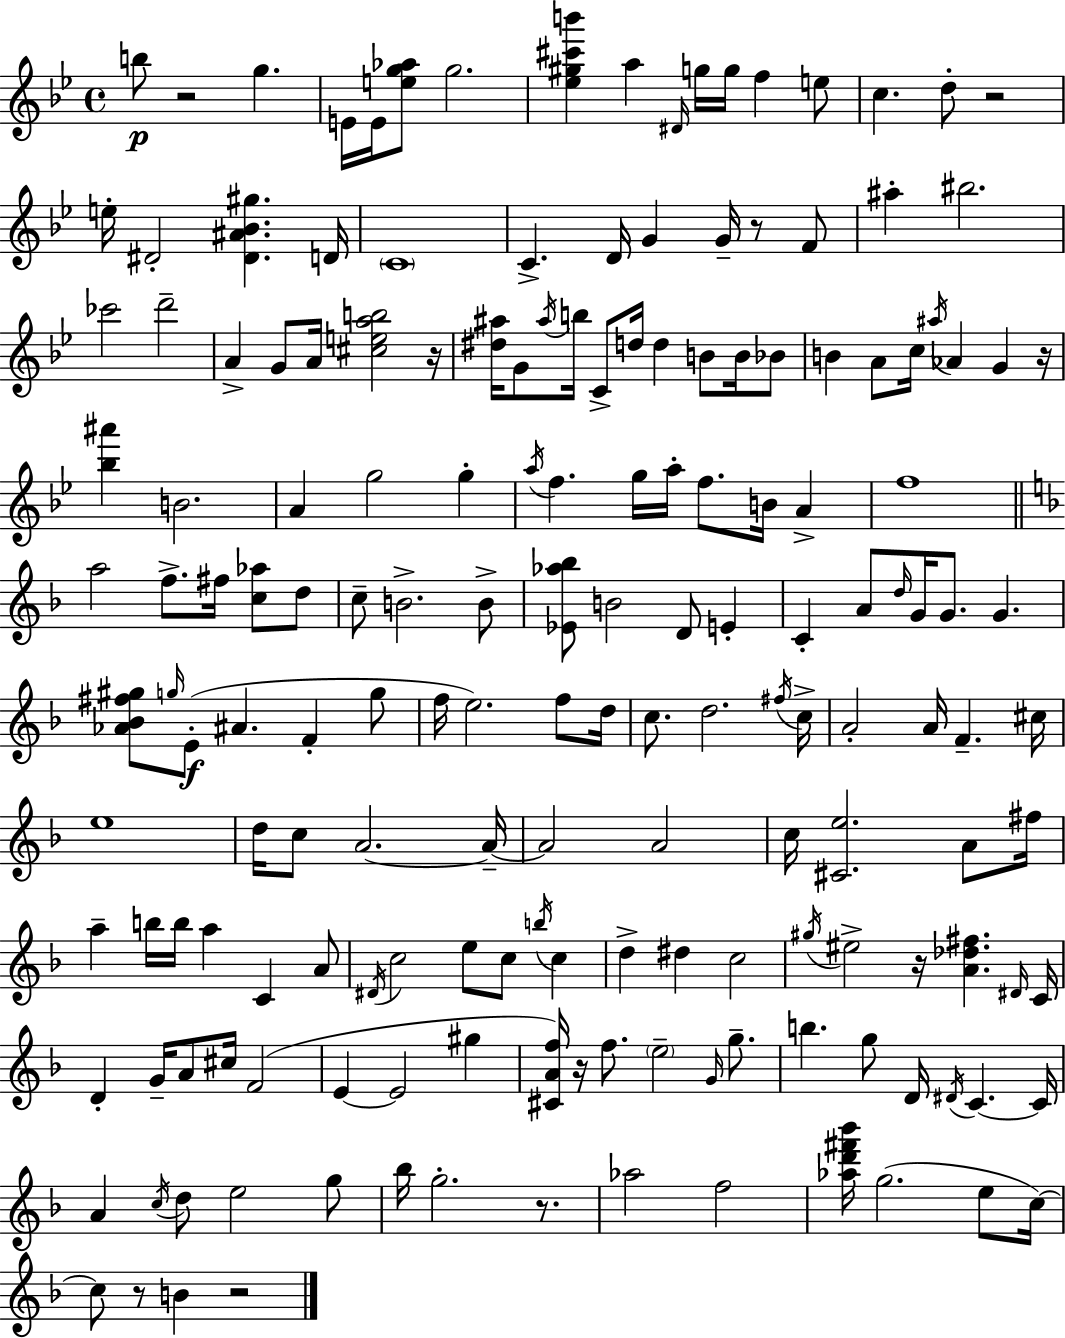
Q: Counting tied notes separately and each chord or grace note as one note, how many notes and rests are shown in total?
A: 173